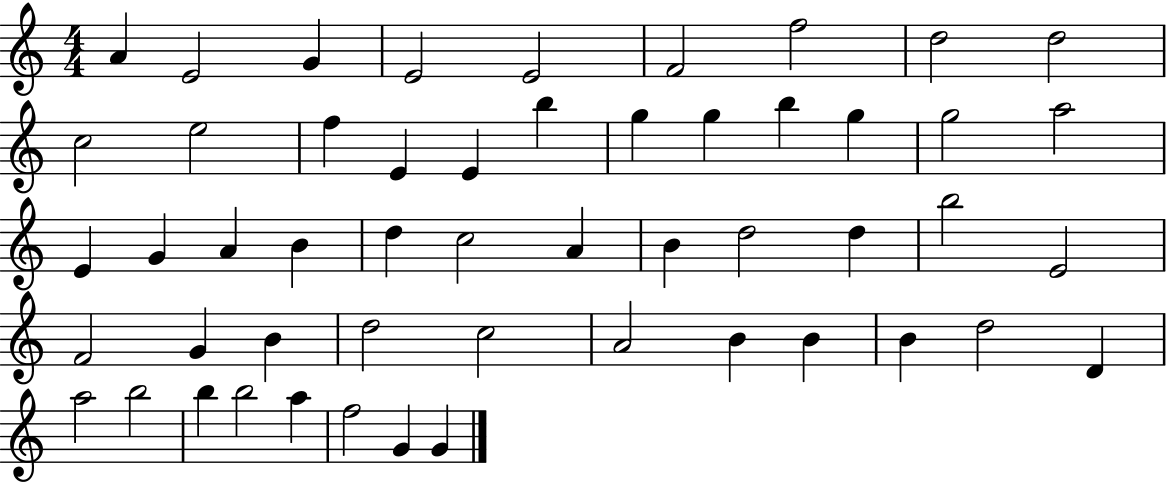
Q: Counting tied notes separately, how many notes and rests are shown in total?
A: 52